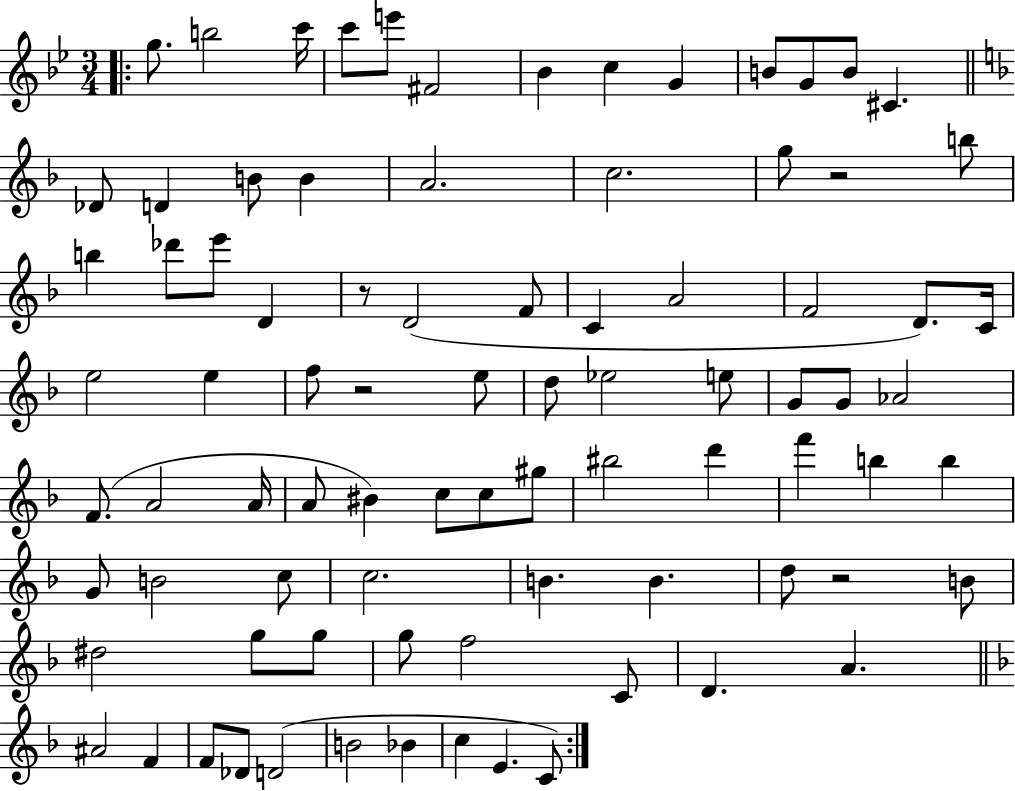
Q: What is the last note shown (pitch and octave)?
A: C4